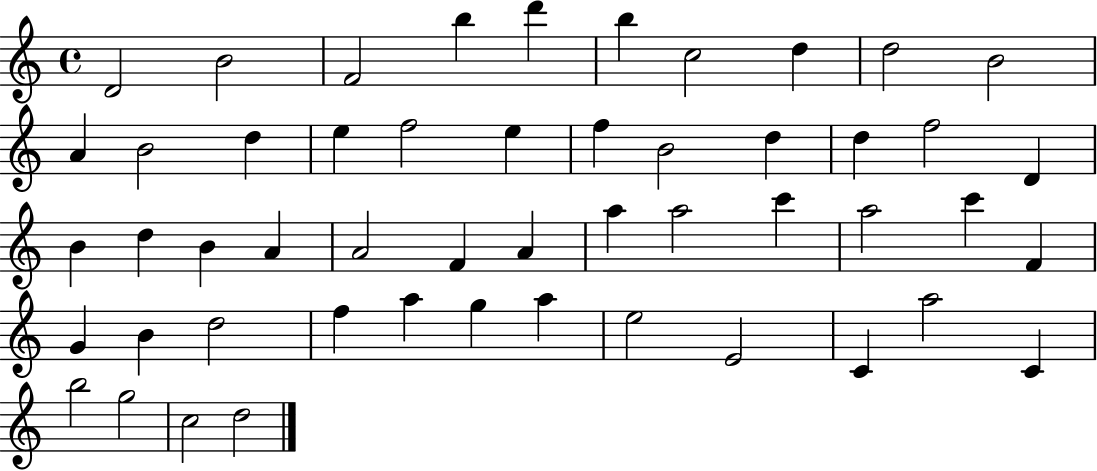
X:1
T:
M:C
L:1/8
K:C
D4 B4 | F4 b2 d'2 | b2 c4 d2 | d4 B4 |
A2 B4 d2 | e2 f4 e2 | f2 B4 d2 | d2 f4 D2 |
B2 d2 B2 A2 | A4 F2 A2 | a2 a4 c'2 | a4 c'2 F2 |
G2 B2 d4 | f2 a2 g2 a2 | e4 E4 | C2 a4 C2 |
b4 g4 | c4 d4 |]